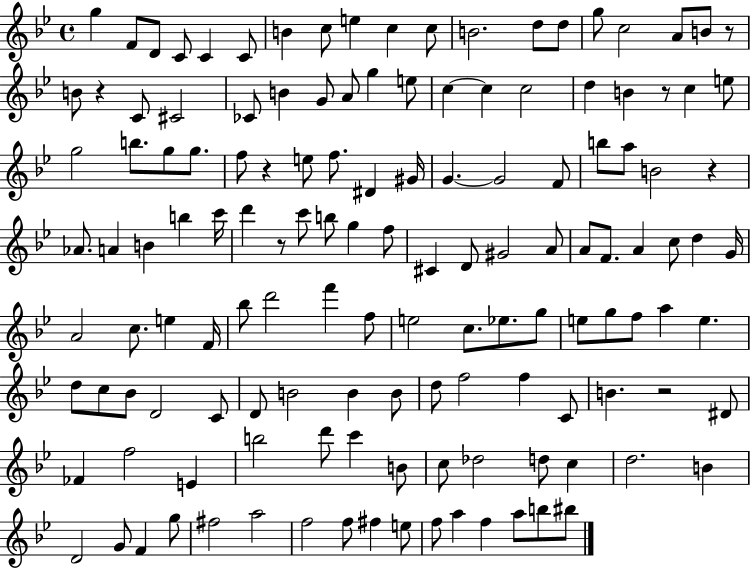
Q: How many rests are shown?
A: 7